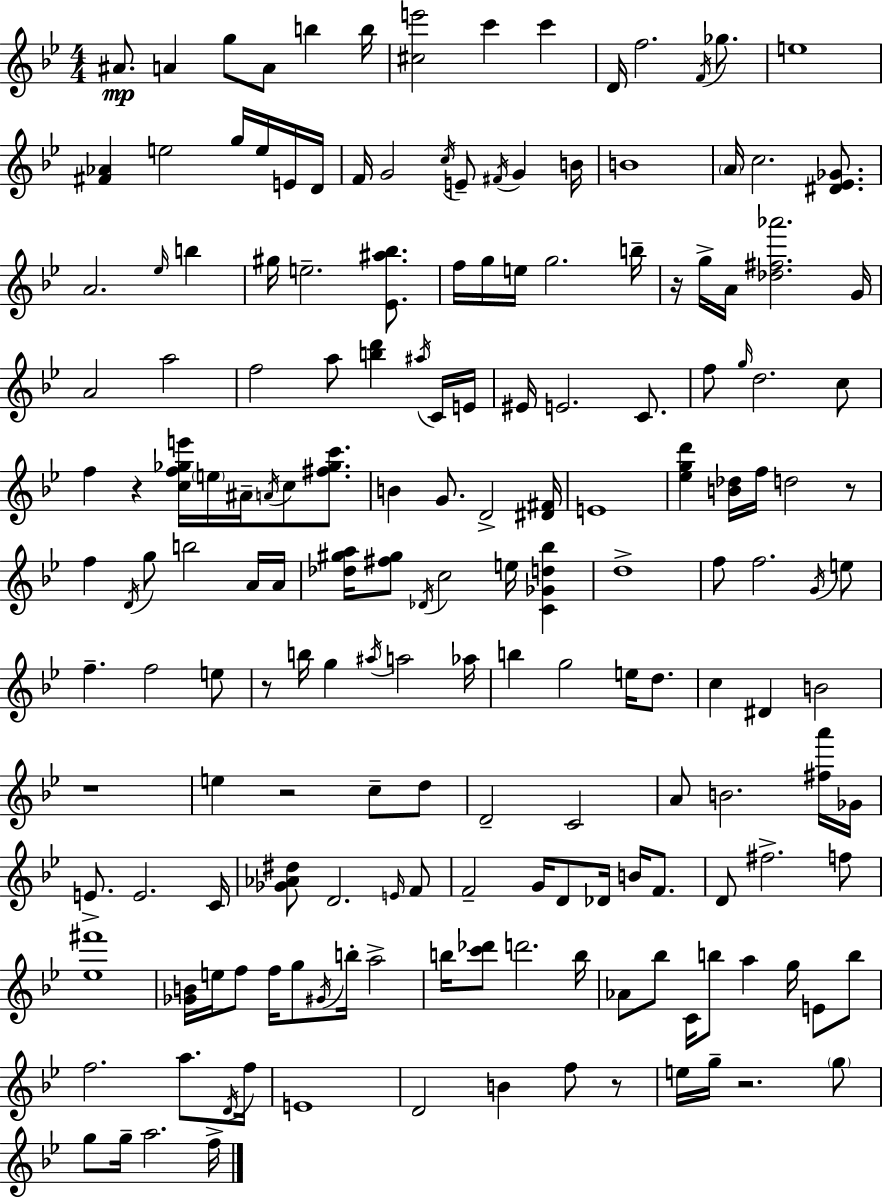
X:1
T:
M:4/4
L:1/8
K:Bb
!mp!^A3/2 =A2 g =A =b2 =b/2 | [^c=e']4 =c'2 =c'2 | D/2 f6 {/F/2} _g3/2 | =e8 |
[^F_A]2 =e4 g/2 =e/2 =E/2 D/2 | F/2 G4 {/c/2} !tenuto!=E {/^F/2} G2 =B/2 | =B8 | A/2 c6 [^DE_G]3/2 |
A6 {e/2} =b2 | ^g/2 !tenuto!=e6 [_E^ab]3/2 | f/2 g/2 =e/2 g6 !tenuto!=b/2 | z/2 !accent!g/2 A/2 [_d^f_a']6 G/2 |
A4 a4 | f4 a [=bd']2 {/^a/2} C/2 =E/2 | ^E/2 =E6 C3/2 | f {g/2} d6 c |
f2 z2 [cf_g=e']/2 =e/2 !tenuto!^A/2 {/=A/2} c [^f_gc']3/2 | =B2 G3/2 !accent!D4 [^D^F]/2 | =E8 | [egd']2 [=B_d]/2 f/2 =d4 z |
f2 {/D/2} g =b4 A/2 A/2 | [_d^ga]/2 [^f^g] {/_D/2} c4 =e/2 [C_G=db]2 | !accent!d8 | f f6 {/G/2} =e |
!tenuto!f3 f4 =e | z =b/2 g2 {/^a/2} =a4 _a/2 | =b2 g4 =e/2 d3/2 | c2 ^D2 =B4 |
z8 | =e2 z4 !tenuto!c d | !tenuto!D4 C4 | A =B6 [^fa']/2 _G/2 |
!accent!=E3/2 =E6 C/2 | [_G_A^d] =D6 {=E/2} F | !tenuto!F4 G/2 D _D/2 =B/2 F3/2 | D !accent!^f6 =f |
[e^f']8 | [_G=B]/2 =e/2 f f/2 =g {/^G/2} .=b/2 !accent!a4 | =b/2 [c'_d'] =d'6 =b/2 | _A b C/2 =b =a2 g/2 =E =b |
f6 a3/2 {/D/2} f/2 | =E8 | D4 =B2 f z | =e/2 !tenuto!g/2 z6 g |
g !tenuto!g/2 a6 !accent!f/2 |]